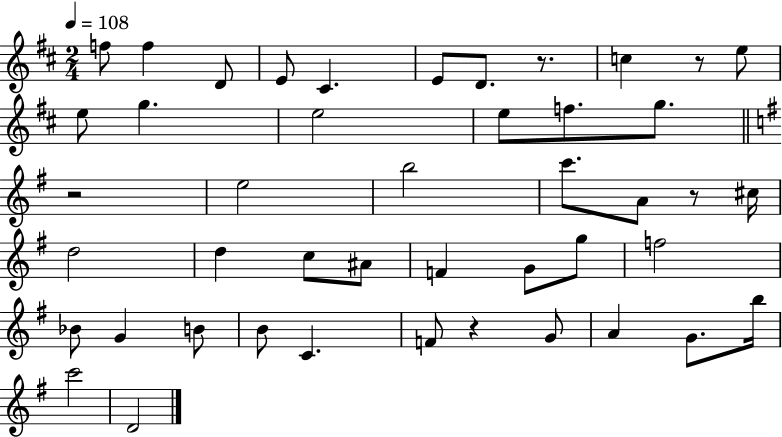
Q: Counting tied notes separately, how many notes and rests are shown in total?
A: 45